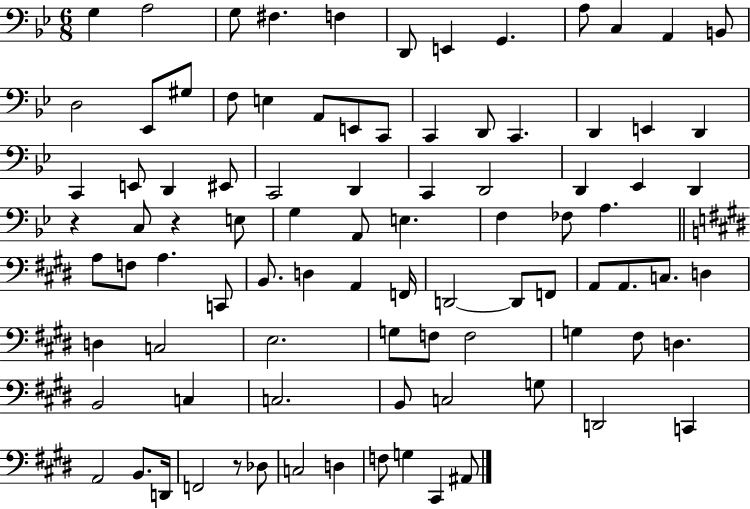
X:1
T:
M:6/8
L:1/8
K:Bb clef=bass
G,2 A,4 | G, ^F,3 =F,2 | D,, =E,,2 G,,3 | A, C,2 A,,2 =B,, |
D,4 E,, ^G, | F, =E,2 A,, =E,, C,, | C,,2 D,, C,,3 | D,,2 =E,,2 D,,2 |
C,,2 =E,, D,,2 ^E,, | C,,4 D,,2 | C,,2 D,,4 | D,,2 E,,2 D,,2 |
z2 C, z2 =E, | G,2 A,, =E,3 | F,2 _F, A,3 ||
K:E clef=bass
A, =F, A,3 =C,, | B,,3/2 =D,2 A,,2 =F,,/2 | =D,,4- =D,, =F,, | A,, A,,3/2 =C,3/2 =D,2 |
=D,2 =C,4 | E,6 | =G, =F, =F,4 | =G,2 F, =D,3 |
B,,4 =C,2 | =C,6 | B,, =C,4 =G, | =D,,4 =C,,2 |
A,,4 B,,3/2 =D,,/2 | =F,,4 z _D, | =C,4 =D,2 | =F, =G,2 C,,2 ^A,, |]